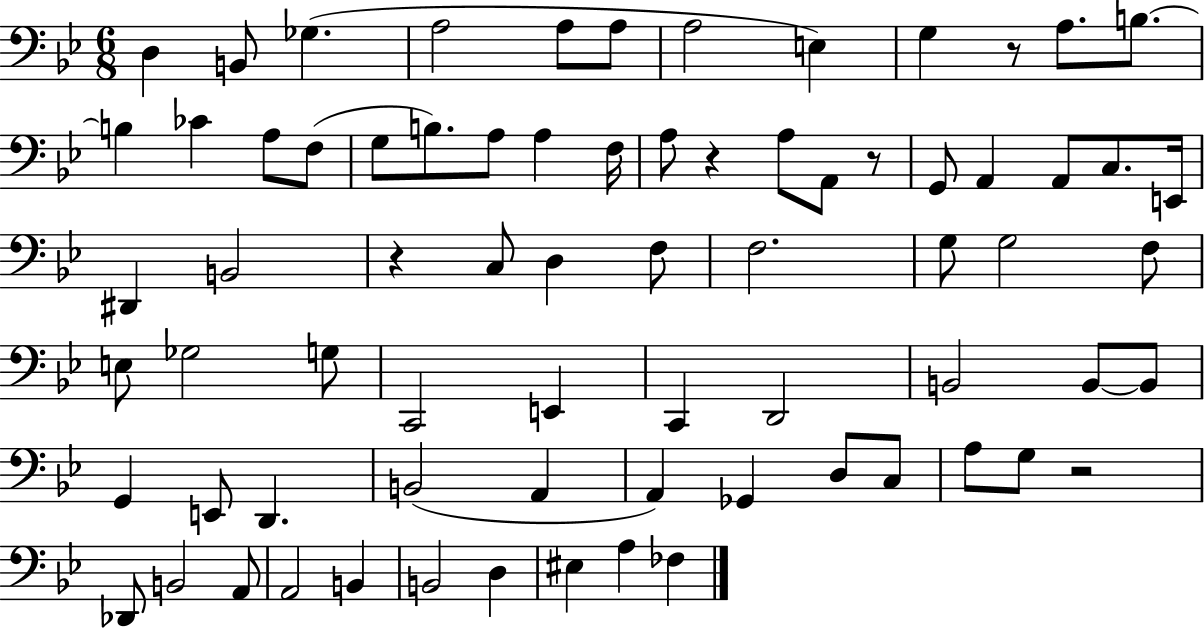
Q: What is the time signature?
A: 6/8